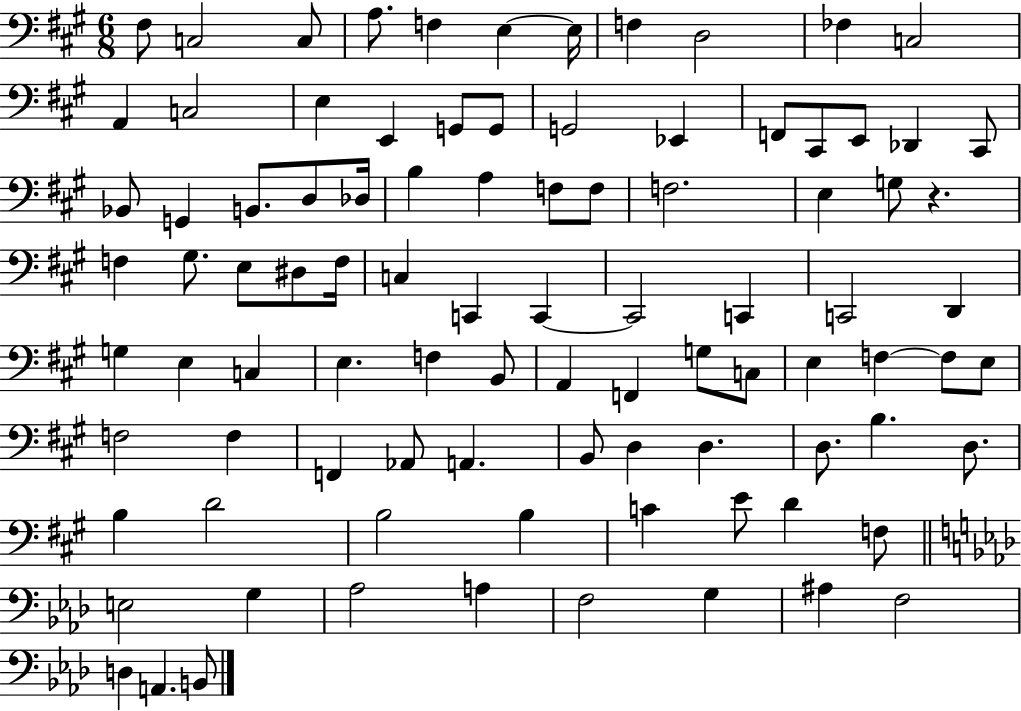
F#3/e C3/h C3/e A3/e. F3/q E3/q E3/s F3/q D3/h Fb3/q C3/h A2/q C3/h E3/q E2/q G2/e G2/e G2/h Eb2/q F2/e C#2/e E2/e Db2/q C#2/e Bb2/e G2/q B2/e. D3/e Db3/s B3/q A3/q F3/e F3/e F3/h. E3/q G3/e R/q. F3/q G#3/e. E3/e D#3/e F3/s C3/q C2/q C2/q C2/h C2/q C2/h D2/q G3/q E3/q C3/q E3/q. F3/q B2/e A2/q F2/q G3/e C3/e E3/q F3/q F3/e E3/e F3/h F3/q F2/q Ab2/e A2/q. B2/e D3/q D3/q. D3/e. B3/q. D3/e. B3/q D4/h B3/h B3/q C4/q E4/e D4/q F3/e E3/h G3/q Ab3/h A3/q F3/h G3/q A#3/q F3/h D3/q A2/q. B2/e